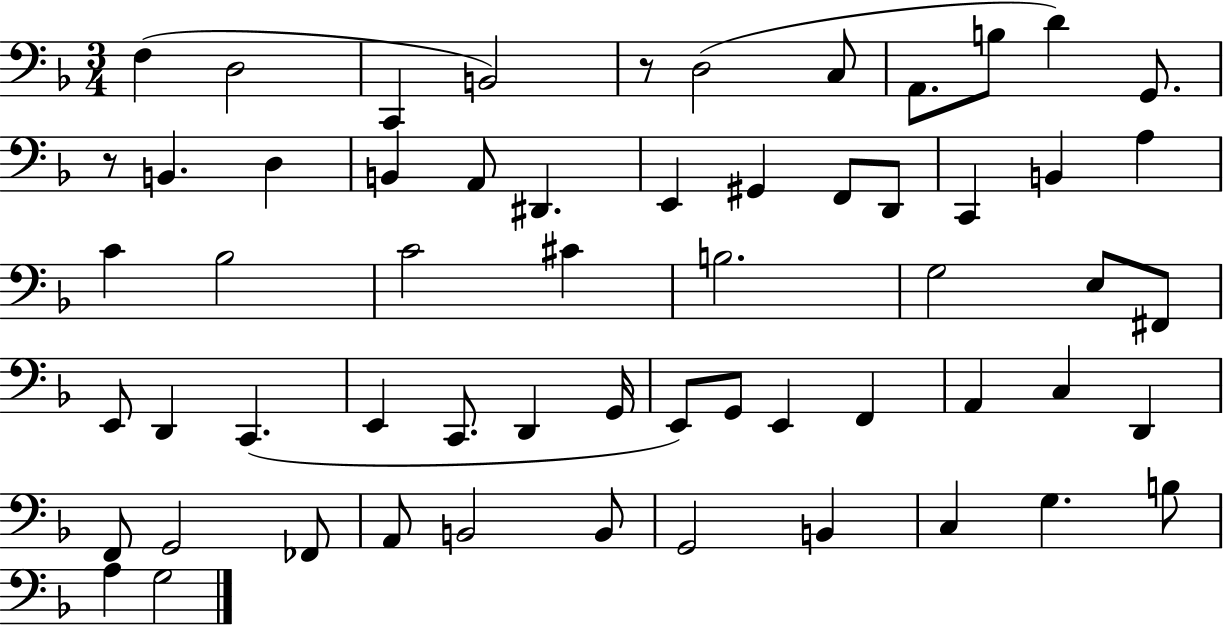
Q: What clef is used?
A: bass